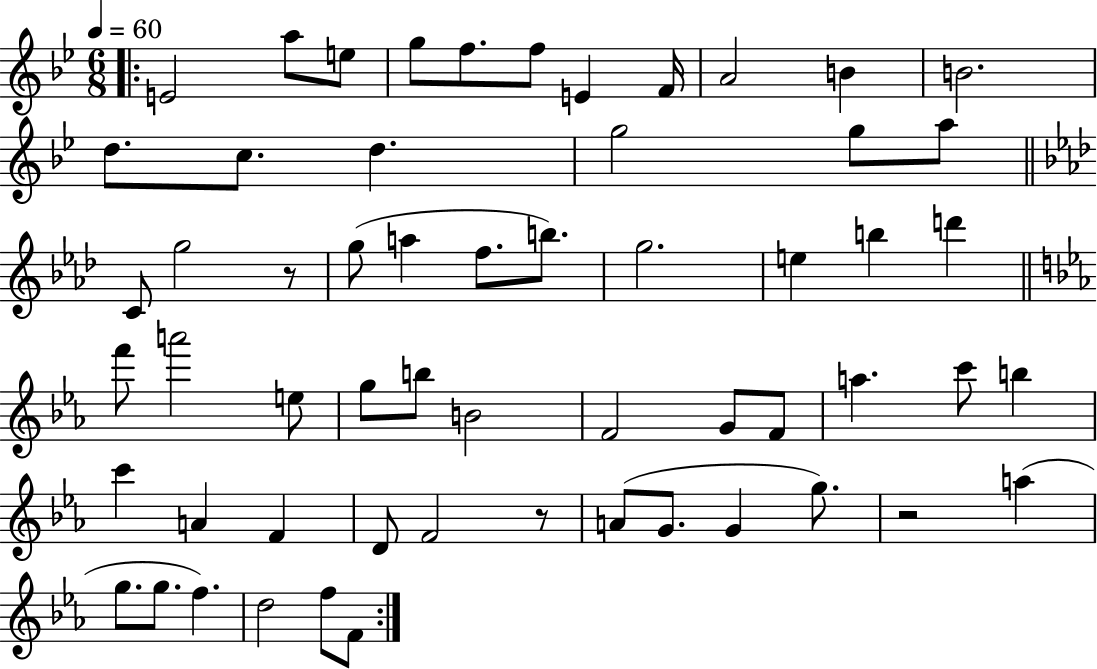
{
  \clef treble
  \numericTimeSignature
  \time 6/8
  \key bes \major
  \tempo 4 = 60
  \repeat volta 2 { \bar ".|:" e'2 a''8 e''8 | g''8 f''8. f''8 e'4 f'16 | a'2 b'4 | b'2. | \break d''8. c''8. d''4. | g''2 g''8 a''8 | \bar "||" \break \key aes \major c'8 g''2 r8 | g''8( a''4 f''8. b''8.) | g''2. | e''4 b''4 d'''4 | \break \bar "||" \break \key c \minor f'''8 a'''2 e''8 | g''8 b''8 b'2 | f'2 g'8 f'8 | a''4. c'''8 b''4 | \break c'''4 a'4 f'4 | d'8 f'2 r8 | a'8( g'8. g'4 g''8.) | r2 a''4( | \break g''8. g''8. f''4.) | d''2 f''8 f'8 | }
}